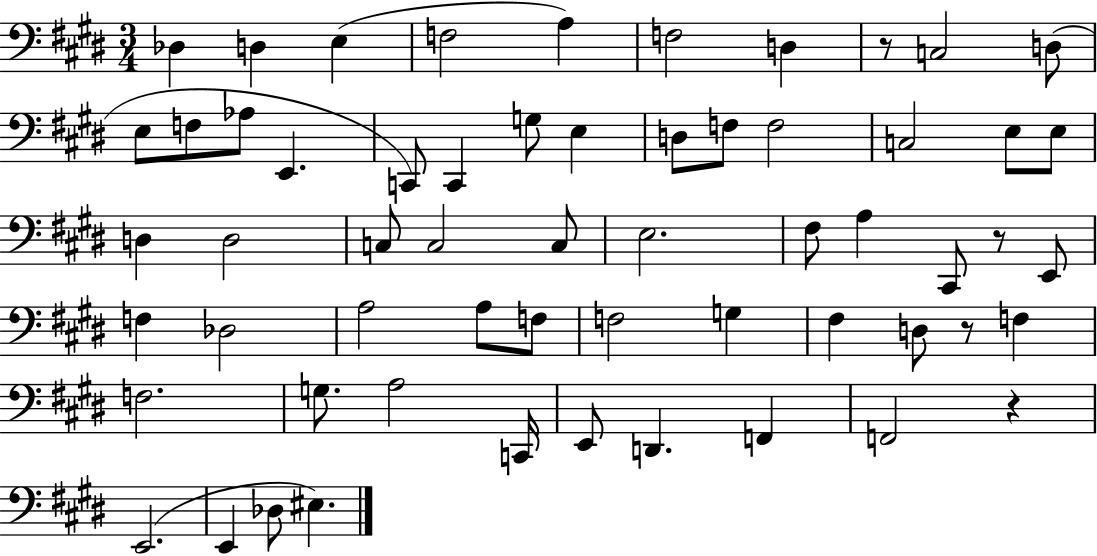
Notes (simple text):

Db3/q D3/q E3/q F3/h A3/q F3/h D3/q R/e C3/h D3/e E3/e F3/e Ab3/e E2/q. C2/e C2/q G3/e E3/q D3/e F3/e F3/h C3/h E3/e E3/e D3/q D3/h C3/e C3/h C3/e E3/h. F#3/e A3/q C#2/e R/e E2/e F3/q Db3/h A3/h A3/e F3/e F3/h G3/q F#3/q D3/e R/e F3/q F3/h. G3/e. A3/h C2/s E2/e D2/q. F2/q F2/h R/q E2/h. E2/q Db3/e E#3/q.